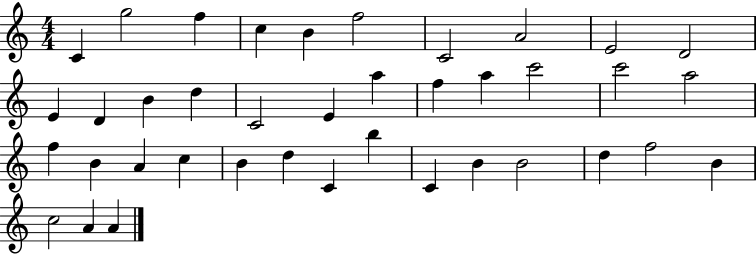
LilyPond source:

{
  \clef treble
  \numericTimeSignature
  \time 4/4
  \key c \major
  c'4 g''2 f''4 | c''4 b'4 f''2 | c'2 a'2 | e'2 d'2 | \break e'4 d'4 b'4 d''4 | c'2 e'4 a''4 | f''4 a''4 c'''2 | c'''2 a''2 | \break f''4 b'4 a'4 c''4 | b'4 d''4 c'4 b''4 | c'4 b'4 b'2 | d''4 f''2 b'4 | \break c''2 a'4 a'4 | \bar "|."
}